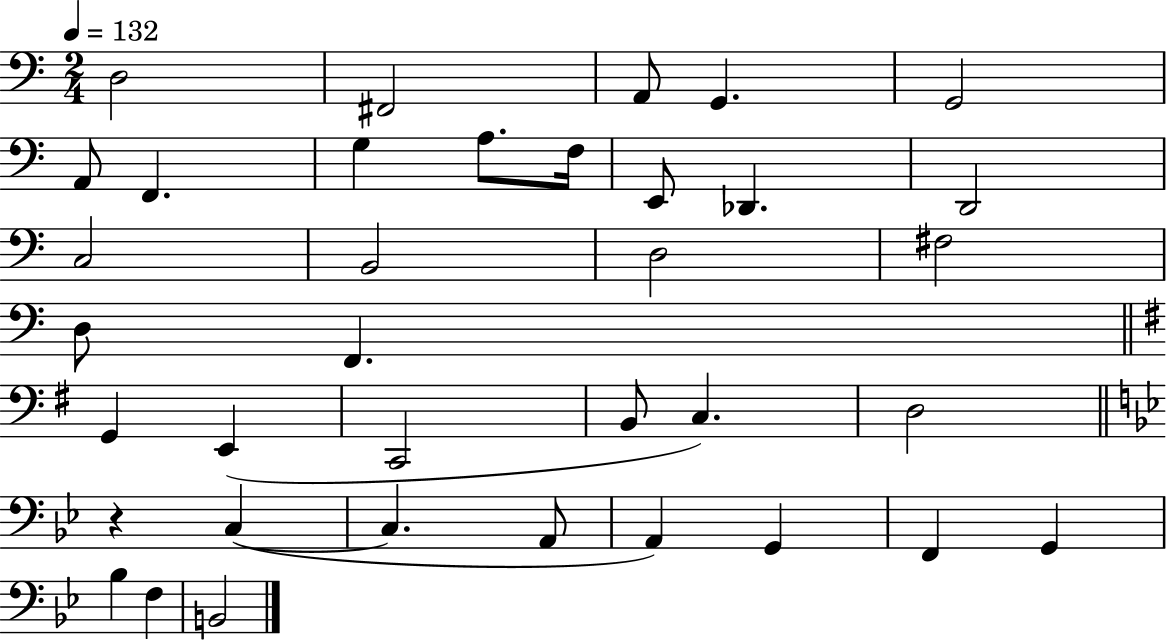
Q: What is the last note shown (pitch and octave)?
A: B2